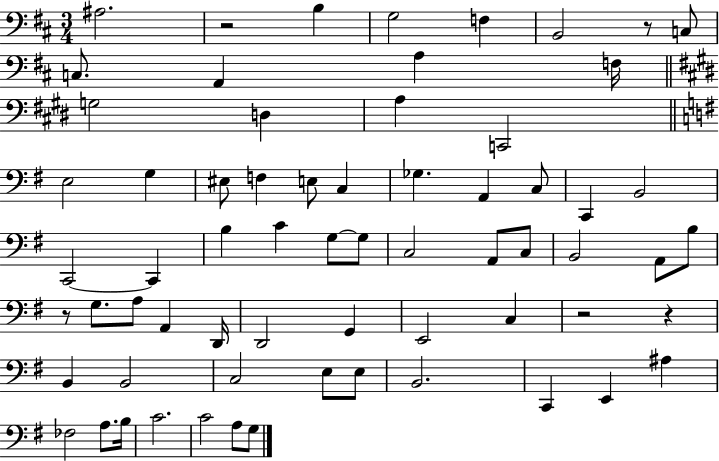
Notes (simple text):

A#3/h. R/h B3/q G3/h F3/q B2/h R/e C3/e C3/e. A2/q A3/q F3/s G3/h D3/q A3/q C2/h E3/h G3/q E#3/e F3/q E3/e C3/q Gb3/q. A2/q C3/e C2/q B2/h C2/h C2/q B3/q C4/q G3/e G3/e C3/h A2/e C3/e B2/h A2/e B3/e R/e G3/e. A3/e A2/q D2/s D2/h G2/q E2/h C3/q R/h R/q B2/q B2/h C3/h E3/e E3/e B2/h. C2/q E2/q A#3/q Fb3/h A3/e. B3/s C4/h. C4/h A3/e G3/e